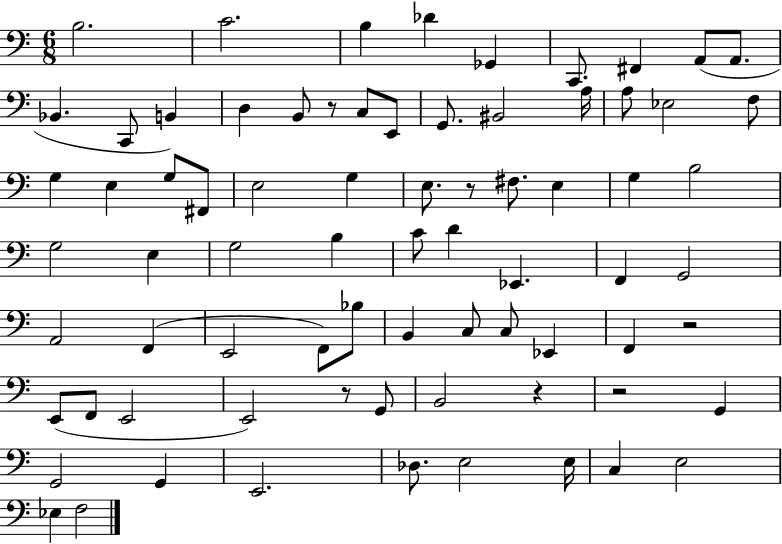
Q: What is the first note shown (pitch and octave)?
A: B3